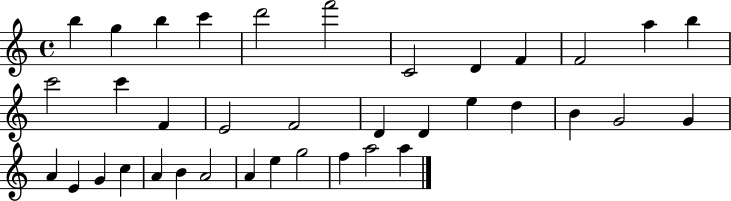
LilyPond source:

{
  \clef treble
  \time 4/4
  \defaultTimeSignature
  \key c \major
  b''4 g''4 b''4 c'''4 | d'''2 f'''2 | c'2 d'4 f'4 | f'2 a''4 b''4 | \break c'''2 c'''4 f'4 | e'2 f'2 | d'4 d'4 e''4 d''4 | b'4 g'2 g'4 | \break a'4 e'4 g'4 c''4 | a'4 b'4 a'2 | a'4 e''4 g''2 | f''4 a''2 a''4 | \break \bar "|."
}